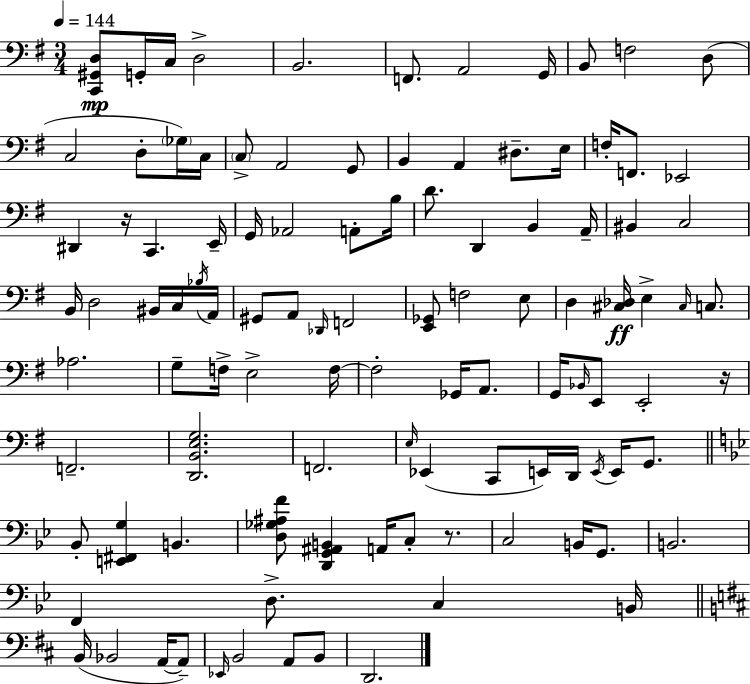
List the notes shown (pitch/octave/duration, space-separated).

[C2,G#2,D3]/e G2/s C3/s D3/h B2/h. F2/e. A2/h G2/s B2/e F3/h D3/e C3/h D3/e Gb3/s C3/s C3/e A2/h G2/e B2/q A2/q D#3/e. E3/s F3/s F2/e. Eb2/h D#2/q R/s C2/q. E2/s G2/s Ab2/h A2/e B3/s D4/e. D2/q B2/q A2/s B#2/q C3/h B2/s D3/h B#2/s C3/s {Bb3/s} A2/s G#2/e A2/e {Db2/s} F2/h [E2,Gb2]/e F3/h E3/e D3/q [C#3,Db3]/s E3/q {C#3/s} C3/e. Ab3/h. G3/e F3/s E3/h F3/s F3/h Gb2/s A2/e. G2/s {Bb2/s} E2/e E2/h R/s F2/h. [D2,B2,E3,G3]/h. F2/h. {E3/s} Eb2/q C2/e E2/s D2/s {E2/s} E2/s G2/e. Bb2/e [E2,F#2,G3]/q B2/q. [D3,Gb3,A#3,F4]/e [D2,G2,A#2,B2]/q A2/s C3/e R/e. C3/h B2/s G2/e. B2/h. F2/q D3/e. C3/q B2/s B2/s Bb2/h A2/s A2/e {Eb2/s} B2/h A2/e B2/e D2/h.